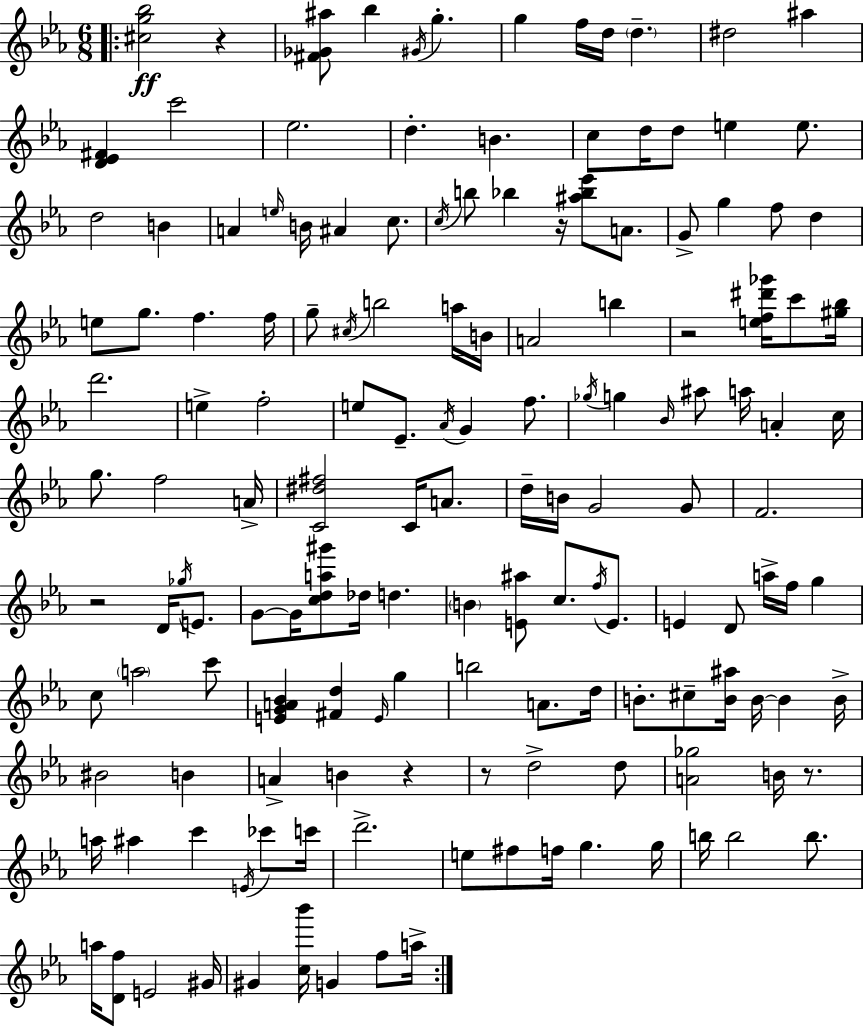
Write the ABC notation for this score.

X:1
T:
M:6/8
L:1/8
K:Eb
|: !ff![^cgb]4 z2 | [^F_G^a] b2 {/^G/2} .=g3 | g2 f/2 d/2 !tenuto!d3 | ^d4 ^a2 |
[DE^F]2 c'4 | e6 | .d3 =B3 | c d/2 d =e2 =e3/2 |
d4 =B2 | =A2 {=e/2} =B/2 ^A2 c3/2 | {/c/2} =b _b2 z/2 [^a_be'] =A3/2 | !accent!G g2 f d2 |
=e g3/2 f3 f/2 | !tenuto!g {/^c/2} =b4 =a/2 =B/2 | =A4 =b2 | z4 [=ef^d'_g']/2 c' [^gb]/2 |
d'6 | !accent!=e2 .f4 | =e !tenuto!_E3/2 {/A/2} G2 f3/2 | {/_g/2} =g2 {B/2} ^a =a/2 .=A2 c/2 |
g3/2 f4 !accent!=A/2 | [C^d^f]4 C/2 =A3/2 | !tenuto!d/2 =B/2 G4 G | F6 |
z4 D/2 {/_g/2} =E3/2 | G- G/2 [cd=a^g'] _d/2 =d3 | =B2 [=E^a] c3/2 {/f/2} =E3/2 | =E2 D !accent!=a/2 f/2 g2 |
c =a4 c' | [=EG=AB]2 [^Fd]2 {=E/2} g2 | =b4 =A3/2 d/2 | .=B3/2 !tenuto!^c [=B^a]/2 =B/2- =B2 !accent!=B/2 |
^B4 =B2 | !accent!=A2 =B2 z2 | z !accent!d4 d | [=A_g]4 =B/2 z3/2 |
=a/2 ^a2 c'2 {/=E/2} _c' =c'/2 | !accent!d'6 | =e ^f =f/2 g3 g/2 | =b/2 =b4 =b3/2 |
=a/2 [Df] =E4 ^G/2 | ^G2 [cb']/2 =G2 f !accent!=a/2 :|